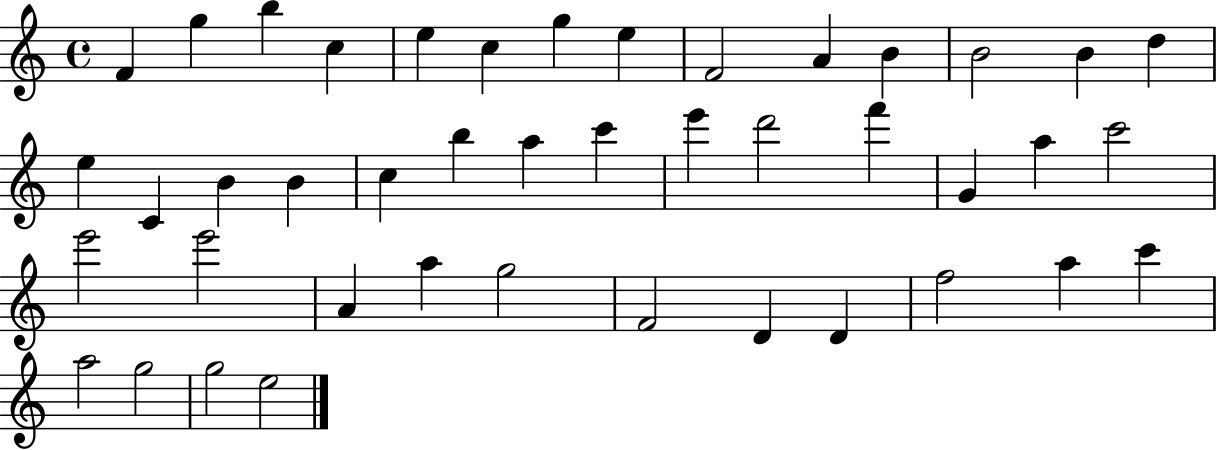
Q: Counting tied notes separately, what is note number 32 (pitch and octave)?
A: A5